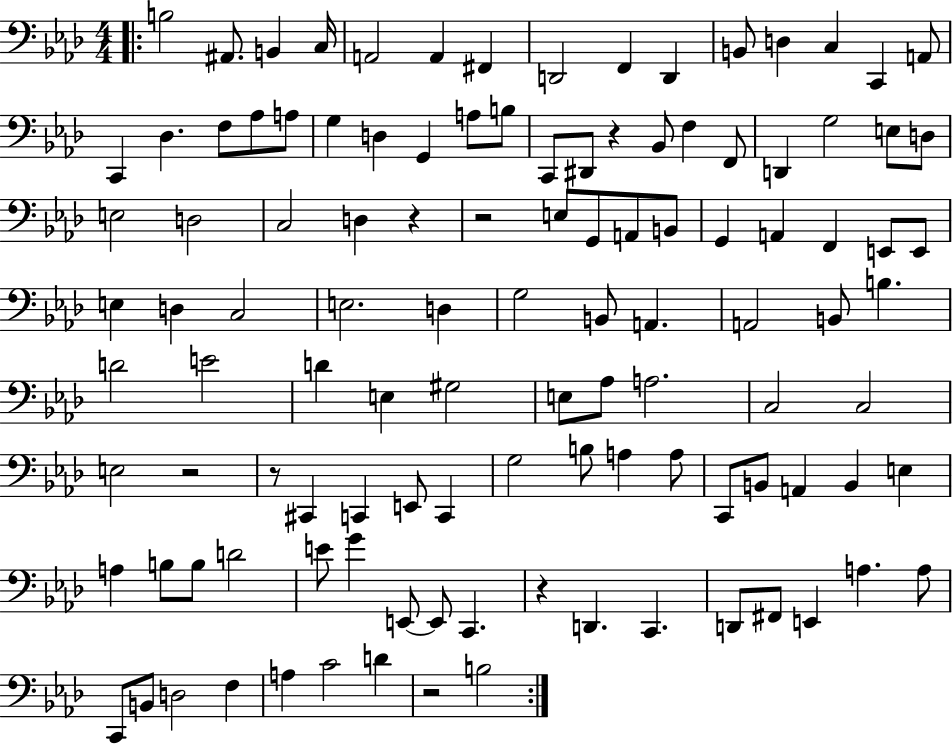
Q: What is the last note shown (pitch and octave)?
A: B3